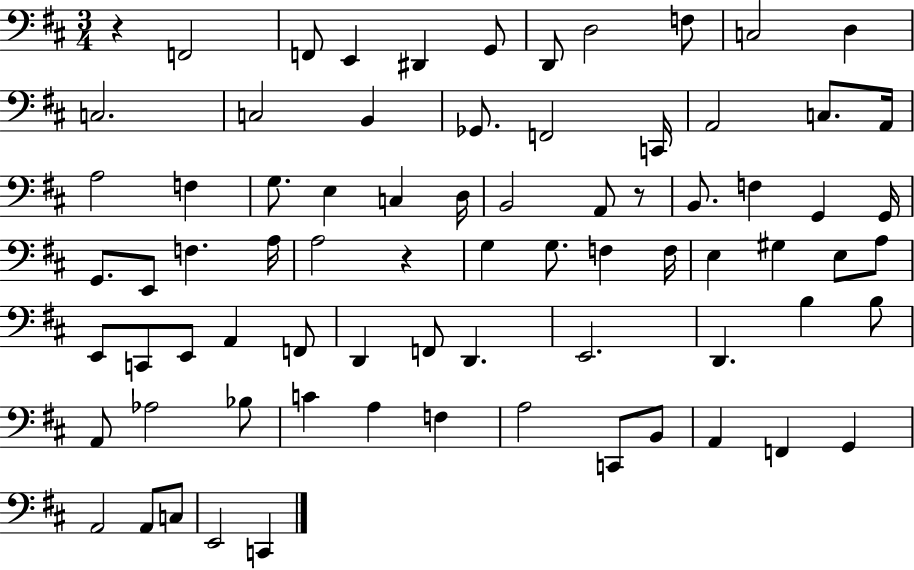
X:1
T:
M:3/4
L:1/8
K:D clef=bass
z2 =F,,4 | =F,, E,,2 ^D,,2 G,, | D,, D,4 =F, | =C,4 D,2 |
=C,6 | =C,4 B,,2 | _G,,3/2 =F,,4 =C,,/2 | A,,4 =C,3/2 A,,/2 |
A,4 =F,2 | G,3/2 E,2 =C,2 D,/2 | B,,4 A,, z | B,,3/2 =F,2 G,,2 G,,/2 |
G,,3/2 E,, =F,3 A,/2 | A,4 z2 | G,2 G,3/2 =F,2 =F,/2 | E,2 ^G,2 E, A, |
E,, =C,, E,, A,,2 =F,, | D,,2 =F,, D,,3 | E,,6 | D,,3 B,2 B, |
A,, _A,4 _B, | =C2 A,2 =F,2 | A,4 =C,, B,, | A,,2 =F,,2 G,,2 |
A,,4 A,, =C, | E,,4 =C,,2 |]